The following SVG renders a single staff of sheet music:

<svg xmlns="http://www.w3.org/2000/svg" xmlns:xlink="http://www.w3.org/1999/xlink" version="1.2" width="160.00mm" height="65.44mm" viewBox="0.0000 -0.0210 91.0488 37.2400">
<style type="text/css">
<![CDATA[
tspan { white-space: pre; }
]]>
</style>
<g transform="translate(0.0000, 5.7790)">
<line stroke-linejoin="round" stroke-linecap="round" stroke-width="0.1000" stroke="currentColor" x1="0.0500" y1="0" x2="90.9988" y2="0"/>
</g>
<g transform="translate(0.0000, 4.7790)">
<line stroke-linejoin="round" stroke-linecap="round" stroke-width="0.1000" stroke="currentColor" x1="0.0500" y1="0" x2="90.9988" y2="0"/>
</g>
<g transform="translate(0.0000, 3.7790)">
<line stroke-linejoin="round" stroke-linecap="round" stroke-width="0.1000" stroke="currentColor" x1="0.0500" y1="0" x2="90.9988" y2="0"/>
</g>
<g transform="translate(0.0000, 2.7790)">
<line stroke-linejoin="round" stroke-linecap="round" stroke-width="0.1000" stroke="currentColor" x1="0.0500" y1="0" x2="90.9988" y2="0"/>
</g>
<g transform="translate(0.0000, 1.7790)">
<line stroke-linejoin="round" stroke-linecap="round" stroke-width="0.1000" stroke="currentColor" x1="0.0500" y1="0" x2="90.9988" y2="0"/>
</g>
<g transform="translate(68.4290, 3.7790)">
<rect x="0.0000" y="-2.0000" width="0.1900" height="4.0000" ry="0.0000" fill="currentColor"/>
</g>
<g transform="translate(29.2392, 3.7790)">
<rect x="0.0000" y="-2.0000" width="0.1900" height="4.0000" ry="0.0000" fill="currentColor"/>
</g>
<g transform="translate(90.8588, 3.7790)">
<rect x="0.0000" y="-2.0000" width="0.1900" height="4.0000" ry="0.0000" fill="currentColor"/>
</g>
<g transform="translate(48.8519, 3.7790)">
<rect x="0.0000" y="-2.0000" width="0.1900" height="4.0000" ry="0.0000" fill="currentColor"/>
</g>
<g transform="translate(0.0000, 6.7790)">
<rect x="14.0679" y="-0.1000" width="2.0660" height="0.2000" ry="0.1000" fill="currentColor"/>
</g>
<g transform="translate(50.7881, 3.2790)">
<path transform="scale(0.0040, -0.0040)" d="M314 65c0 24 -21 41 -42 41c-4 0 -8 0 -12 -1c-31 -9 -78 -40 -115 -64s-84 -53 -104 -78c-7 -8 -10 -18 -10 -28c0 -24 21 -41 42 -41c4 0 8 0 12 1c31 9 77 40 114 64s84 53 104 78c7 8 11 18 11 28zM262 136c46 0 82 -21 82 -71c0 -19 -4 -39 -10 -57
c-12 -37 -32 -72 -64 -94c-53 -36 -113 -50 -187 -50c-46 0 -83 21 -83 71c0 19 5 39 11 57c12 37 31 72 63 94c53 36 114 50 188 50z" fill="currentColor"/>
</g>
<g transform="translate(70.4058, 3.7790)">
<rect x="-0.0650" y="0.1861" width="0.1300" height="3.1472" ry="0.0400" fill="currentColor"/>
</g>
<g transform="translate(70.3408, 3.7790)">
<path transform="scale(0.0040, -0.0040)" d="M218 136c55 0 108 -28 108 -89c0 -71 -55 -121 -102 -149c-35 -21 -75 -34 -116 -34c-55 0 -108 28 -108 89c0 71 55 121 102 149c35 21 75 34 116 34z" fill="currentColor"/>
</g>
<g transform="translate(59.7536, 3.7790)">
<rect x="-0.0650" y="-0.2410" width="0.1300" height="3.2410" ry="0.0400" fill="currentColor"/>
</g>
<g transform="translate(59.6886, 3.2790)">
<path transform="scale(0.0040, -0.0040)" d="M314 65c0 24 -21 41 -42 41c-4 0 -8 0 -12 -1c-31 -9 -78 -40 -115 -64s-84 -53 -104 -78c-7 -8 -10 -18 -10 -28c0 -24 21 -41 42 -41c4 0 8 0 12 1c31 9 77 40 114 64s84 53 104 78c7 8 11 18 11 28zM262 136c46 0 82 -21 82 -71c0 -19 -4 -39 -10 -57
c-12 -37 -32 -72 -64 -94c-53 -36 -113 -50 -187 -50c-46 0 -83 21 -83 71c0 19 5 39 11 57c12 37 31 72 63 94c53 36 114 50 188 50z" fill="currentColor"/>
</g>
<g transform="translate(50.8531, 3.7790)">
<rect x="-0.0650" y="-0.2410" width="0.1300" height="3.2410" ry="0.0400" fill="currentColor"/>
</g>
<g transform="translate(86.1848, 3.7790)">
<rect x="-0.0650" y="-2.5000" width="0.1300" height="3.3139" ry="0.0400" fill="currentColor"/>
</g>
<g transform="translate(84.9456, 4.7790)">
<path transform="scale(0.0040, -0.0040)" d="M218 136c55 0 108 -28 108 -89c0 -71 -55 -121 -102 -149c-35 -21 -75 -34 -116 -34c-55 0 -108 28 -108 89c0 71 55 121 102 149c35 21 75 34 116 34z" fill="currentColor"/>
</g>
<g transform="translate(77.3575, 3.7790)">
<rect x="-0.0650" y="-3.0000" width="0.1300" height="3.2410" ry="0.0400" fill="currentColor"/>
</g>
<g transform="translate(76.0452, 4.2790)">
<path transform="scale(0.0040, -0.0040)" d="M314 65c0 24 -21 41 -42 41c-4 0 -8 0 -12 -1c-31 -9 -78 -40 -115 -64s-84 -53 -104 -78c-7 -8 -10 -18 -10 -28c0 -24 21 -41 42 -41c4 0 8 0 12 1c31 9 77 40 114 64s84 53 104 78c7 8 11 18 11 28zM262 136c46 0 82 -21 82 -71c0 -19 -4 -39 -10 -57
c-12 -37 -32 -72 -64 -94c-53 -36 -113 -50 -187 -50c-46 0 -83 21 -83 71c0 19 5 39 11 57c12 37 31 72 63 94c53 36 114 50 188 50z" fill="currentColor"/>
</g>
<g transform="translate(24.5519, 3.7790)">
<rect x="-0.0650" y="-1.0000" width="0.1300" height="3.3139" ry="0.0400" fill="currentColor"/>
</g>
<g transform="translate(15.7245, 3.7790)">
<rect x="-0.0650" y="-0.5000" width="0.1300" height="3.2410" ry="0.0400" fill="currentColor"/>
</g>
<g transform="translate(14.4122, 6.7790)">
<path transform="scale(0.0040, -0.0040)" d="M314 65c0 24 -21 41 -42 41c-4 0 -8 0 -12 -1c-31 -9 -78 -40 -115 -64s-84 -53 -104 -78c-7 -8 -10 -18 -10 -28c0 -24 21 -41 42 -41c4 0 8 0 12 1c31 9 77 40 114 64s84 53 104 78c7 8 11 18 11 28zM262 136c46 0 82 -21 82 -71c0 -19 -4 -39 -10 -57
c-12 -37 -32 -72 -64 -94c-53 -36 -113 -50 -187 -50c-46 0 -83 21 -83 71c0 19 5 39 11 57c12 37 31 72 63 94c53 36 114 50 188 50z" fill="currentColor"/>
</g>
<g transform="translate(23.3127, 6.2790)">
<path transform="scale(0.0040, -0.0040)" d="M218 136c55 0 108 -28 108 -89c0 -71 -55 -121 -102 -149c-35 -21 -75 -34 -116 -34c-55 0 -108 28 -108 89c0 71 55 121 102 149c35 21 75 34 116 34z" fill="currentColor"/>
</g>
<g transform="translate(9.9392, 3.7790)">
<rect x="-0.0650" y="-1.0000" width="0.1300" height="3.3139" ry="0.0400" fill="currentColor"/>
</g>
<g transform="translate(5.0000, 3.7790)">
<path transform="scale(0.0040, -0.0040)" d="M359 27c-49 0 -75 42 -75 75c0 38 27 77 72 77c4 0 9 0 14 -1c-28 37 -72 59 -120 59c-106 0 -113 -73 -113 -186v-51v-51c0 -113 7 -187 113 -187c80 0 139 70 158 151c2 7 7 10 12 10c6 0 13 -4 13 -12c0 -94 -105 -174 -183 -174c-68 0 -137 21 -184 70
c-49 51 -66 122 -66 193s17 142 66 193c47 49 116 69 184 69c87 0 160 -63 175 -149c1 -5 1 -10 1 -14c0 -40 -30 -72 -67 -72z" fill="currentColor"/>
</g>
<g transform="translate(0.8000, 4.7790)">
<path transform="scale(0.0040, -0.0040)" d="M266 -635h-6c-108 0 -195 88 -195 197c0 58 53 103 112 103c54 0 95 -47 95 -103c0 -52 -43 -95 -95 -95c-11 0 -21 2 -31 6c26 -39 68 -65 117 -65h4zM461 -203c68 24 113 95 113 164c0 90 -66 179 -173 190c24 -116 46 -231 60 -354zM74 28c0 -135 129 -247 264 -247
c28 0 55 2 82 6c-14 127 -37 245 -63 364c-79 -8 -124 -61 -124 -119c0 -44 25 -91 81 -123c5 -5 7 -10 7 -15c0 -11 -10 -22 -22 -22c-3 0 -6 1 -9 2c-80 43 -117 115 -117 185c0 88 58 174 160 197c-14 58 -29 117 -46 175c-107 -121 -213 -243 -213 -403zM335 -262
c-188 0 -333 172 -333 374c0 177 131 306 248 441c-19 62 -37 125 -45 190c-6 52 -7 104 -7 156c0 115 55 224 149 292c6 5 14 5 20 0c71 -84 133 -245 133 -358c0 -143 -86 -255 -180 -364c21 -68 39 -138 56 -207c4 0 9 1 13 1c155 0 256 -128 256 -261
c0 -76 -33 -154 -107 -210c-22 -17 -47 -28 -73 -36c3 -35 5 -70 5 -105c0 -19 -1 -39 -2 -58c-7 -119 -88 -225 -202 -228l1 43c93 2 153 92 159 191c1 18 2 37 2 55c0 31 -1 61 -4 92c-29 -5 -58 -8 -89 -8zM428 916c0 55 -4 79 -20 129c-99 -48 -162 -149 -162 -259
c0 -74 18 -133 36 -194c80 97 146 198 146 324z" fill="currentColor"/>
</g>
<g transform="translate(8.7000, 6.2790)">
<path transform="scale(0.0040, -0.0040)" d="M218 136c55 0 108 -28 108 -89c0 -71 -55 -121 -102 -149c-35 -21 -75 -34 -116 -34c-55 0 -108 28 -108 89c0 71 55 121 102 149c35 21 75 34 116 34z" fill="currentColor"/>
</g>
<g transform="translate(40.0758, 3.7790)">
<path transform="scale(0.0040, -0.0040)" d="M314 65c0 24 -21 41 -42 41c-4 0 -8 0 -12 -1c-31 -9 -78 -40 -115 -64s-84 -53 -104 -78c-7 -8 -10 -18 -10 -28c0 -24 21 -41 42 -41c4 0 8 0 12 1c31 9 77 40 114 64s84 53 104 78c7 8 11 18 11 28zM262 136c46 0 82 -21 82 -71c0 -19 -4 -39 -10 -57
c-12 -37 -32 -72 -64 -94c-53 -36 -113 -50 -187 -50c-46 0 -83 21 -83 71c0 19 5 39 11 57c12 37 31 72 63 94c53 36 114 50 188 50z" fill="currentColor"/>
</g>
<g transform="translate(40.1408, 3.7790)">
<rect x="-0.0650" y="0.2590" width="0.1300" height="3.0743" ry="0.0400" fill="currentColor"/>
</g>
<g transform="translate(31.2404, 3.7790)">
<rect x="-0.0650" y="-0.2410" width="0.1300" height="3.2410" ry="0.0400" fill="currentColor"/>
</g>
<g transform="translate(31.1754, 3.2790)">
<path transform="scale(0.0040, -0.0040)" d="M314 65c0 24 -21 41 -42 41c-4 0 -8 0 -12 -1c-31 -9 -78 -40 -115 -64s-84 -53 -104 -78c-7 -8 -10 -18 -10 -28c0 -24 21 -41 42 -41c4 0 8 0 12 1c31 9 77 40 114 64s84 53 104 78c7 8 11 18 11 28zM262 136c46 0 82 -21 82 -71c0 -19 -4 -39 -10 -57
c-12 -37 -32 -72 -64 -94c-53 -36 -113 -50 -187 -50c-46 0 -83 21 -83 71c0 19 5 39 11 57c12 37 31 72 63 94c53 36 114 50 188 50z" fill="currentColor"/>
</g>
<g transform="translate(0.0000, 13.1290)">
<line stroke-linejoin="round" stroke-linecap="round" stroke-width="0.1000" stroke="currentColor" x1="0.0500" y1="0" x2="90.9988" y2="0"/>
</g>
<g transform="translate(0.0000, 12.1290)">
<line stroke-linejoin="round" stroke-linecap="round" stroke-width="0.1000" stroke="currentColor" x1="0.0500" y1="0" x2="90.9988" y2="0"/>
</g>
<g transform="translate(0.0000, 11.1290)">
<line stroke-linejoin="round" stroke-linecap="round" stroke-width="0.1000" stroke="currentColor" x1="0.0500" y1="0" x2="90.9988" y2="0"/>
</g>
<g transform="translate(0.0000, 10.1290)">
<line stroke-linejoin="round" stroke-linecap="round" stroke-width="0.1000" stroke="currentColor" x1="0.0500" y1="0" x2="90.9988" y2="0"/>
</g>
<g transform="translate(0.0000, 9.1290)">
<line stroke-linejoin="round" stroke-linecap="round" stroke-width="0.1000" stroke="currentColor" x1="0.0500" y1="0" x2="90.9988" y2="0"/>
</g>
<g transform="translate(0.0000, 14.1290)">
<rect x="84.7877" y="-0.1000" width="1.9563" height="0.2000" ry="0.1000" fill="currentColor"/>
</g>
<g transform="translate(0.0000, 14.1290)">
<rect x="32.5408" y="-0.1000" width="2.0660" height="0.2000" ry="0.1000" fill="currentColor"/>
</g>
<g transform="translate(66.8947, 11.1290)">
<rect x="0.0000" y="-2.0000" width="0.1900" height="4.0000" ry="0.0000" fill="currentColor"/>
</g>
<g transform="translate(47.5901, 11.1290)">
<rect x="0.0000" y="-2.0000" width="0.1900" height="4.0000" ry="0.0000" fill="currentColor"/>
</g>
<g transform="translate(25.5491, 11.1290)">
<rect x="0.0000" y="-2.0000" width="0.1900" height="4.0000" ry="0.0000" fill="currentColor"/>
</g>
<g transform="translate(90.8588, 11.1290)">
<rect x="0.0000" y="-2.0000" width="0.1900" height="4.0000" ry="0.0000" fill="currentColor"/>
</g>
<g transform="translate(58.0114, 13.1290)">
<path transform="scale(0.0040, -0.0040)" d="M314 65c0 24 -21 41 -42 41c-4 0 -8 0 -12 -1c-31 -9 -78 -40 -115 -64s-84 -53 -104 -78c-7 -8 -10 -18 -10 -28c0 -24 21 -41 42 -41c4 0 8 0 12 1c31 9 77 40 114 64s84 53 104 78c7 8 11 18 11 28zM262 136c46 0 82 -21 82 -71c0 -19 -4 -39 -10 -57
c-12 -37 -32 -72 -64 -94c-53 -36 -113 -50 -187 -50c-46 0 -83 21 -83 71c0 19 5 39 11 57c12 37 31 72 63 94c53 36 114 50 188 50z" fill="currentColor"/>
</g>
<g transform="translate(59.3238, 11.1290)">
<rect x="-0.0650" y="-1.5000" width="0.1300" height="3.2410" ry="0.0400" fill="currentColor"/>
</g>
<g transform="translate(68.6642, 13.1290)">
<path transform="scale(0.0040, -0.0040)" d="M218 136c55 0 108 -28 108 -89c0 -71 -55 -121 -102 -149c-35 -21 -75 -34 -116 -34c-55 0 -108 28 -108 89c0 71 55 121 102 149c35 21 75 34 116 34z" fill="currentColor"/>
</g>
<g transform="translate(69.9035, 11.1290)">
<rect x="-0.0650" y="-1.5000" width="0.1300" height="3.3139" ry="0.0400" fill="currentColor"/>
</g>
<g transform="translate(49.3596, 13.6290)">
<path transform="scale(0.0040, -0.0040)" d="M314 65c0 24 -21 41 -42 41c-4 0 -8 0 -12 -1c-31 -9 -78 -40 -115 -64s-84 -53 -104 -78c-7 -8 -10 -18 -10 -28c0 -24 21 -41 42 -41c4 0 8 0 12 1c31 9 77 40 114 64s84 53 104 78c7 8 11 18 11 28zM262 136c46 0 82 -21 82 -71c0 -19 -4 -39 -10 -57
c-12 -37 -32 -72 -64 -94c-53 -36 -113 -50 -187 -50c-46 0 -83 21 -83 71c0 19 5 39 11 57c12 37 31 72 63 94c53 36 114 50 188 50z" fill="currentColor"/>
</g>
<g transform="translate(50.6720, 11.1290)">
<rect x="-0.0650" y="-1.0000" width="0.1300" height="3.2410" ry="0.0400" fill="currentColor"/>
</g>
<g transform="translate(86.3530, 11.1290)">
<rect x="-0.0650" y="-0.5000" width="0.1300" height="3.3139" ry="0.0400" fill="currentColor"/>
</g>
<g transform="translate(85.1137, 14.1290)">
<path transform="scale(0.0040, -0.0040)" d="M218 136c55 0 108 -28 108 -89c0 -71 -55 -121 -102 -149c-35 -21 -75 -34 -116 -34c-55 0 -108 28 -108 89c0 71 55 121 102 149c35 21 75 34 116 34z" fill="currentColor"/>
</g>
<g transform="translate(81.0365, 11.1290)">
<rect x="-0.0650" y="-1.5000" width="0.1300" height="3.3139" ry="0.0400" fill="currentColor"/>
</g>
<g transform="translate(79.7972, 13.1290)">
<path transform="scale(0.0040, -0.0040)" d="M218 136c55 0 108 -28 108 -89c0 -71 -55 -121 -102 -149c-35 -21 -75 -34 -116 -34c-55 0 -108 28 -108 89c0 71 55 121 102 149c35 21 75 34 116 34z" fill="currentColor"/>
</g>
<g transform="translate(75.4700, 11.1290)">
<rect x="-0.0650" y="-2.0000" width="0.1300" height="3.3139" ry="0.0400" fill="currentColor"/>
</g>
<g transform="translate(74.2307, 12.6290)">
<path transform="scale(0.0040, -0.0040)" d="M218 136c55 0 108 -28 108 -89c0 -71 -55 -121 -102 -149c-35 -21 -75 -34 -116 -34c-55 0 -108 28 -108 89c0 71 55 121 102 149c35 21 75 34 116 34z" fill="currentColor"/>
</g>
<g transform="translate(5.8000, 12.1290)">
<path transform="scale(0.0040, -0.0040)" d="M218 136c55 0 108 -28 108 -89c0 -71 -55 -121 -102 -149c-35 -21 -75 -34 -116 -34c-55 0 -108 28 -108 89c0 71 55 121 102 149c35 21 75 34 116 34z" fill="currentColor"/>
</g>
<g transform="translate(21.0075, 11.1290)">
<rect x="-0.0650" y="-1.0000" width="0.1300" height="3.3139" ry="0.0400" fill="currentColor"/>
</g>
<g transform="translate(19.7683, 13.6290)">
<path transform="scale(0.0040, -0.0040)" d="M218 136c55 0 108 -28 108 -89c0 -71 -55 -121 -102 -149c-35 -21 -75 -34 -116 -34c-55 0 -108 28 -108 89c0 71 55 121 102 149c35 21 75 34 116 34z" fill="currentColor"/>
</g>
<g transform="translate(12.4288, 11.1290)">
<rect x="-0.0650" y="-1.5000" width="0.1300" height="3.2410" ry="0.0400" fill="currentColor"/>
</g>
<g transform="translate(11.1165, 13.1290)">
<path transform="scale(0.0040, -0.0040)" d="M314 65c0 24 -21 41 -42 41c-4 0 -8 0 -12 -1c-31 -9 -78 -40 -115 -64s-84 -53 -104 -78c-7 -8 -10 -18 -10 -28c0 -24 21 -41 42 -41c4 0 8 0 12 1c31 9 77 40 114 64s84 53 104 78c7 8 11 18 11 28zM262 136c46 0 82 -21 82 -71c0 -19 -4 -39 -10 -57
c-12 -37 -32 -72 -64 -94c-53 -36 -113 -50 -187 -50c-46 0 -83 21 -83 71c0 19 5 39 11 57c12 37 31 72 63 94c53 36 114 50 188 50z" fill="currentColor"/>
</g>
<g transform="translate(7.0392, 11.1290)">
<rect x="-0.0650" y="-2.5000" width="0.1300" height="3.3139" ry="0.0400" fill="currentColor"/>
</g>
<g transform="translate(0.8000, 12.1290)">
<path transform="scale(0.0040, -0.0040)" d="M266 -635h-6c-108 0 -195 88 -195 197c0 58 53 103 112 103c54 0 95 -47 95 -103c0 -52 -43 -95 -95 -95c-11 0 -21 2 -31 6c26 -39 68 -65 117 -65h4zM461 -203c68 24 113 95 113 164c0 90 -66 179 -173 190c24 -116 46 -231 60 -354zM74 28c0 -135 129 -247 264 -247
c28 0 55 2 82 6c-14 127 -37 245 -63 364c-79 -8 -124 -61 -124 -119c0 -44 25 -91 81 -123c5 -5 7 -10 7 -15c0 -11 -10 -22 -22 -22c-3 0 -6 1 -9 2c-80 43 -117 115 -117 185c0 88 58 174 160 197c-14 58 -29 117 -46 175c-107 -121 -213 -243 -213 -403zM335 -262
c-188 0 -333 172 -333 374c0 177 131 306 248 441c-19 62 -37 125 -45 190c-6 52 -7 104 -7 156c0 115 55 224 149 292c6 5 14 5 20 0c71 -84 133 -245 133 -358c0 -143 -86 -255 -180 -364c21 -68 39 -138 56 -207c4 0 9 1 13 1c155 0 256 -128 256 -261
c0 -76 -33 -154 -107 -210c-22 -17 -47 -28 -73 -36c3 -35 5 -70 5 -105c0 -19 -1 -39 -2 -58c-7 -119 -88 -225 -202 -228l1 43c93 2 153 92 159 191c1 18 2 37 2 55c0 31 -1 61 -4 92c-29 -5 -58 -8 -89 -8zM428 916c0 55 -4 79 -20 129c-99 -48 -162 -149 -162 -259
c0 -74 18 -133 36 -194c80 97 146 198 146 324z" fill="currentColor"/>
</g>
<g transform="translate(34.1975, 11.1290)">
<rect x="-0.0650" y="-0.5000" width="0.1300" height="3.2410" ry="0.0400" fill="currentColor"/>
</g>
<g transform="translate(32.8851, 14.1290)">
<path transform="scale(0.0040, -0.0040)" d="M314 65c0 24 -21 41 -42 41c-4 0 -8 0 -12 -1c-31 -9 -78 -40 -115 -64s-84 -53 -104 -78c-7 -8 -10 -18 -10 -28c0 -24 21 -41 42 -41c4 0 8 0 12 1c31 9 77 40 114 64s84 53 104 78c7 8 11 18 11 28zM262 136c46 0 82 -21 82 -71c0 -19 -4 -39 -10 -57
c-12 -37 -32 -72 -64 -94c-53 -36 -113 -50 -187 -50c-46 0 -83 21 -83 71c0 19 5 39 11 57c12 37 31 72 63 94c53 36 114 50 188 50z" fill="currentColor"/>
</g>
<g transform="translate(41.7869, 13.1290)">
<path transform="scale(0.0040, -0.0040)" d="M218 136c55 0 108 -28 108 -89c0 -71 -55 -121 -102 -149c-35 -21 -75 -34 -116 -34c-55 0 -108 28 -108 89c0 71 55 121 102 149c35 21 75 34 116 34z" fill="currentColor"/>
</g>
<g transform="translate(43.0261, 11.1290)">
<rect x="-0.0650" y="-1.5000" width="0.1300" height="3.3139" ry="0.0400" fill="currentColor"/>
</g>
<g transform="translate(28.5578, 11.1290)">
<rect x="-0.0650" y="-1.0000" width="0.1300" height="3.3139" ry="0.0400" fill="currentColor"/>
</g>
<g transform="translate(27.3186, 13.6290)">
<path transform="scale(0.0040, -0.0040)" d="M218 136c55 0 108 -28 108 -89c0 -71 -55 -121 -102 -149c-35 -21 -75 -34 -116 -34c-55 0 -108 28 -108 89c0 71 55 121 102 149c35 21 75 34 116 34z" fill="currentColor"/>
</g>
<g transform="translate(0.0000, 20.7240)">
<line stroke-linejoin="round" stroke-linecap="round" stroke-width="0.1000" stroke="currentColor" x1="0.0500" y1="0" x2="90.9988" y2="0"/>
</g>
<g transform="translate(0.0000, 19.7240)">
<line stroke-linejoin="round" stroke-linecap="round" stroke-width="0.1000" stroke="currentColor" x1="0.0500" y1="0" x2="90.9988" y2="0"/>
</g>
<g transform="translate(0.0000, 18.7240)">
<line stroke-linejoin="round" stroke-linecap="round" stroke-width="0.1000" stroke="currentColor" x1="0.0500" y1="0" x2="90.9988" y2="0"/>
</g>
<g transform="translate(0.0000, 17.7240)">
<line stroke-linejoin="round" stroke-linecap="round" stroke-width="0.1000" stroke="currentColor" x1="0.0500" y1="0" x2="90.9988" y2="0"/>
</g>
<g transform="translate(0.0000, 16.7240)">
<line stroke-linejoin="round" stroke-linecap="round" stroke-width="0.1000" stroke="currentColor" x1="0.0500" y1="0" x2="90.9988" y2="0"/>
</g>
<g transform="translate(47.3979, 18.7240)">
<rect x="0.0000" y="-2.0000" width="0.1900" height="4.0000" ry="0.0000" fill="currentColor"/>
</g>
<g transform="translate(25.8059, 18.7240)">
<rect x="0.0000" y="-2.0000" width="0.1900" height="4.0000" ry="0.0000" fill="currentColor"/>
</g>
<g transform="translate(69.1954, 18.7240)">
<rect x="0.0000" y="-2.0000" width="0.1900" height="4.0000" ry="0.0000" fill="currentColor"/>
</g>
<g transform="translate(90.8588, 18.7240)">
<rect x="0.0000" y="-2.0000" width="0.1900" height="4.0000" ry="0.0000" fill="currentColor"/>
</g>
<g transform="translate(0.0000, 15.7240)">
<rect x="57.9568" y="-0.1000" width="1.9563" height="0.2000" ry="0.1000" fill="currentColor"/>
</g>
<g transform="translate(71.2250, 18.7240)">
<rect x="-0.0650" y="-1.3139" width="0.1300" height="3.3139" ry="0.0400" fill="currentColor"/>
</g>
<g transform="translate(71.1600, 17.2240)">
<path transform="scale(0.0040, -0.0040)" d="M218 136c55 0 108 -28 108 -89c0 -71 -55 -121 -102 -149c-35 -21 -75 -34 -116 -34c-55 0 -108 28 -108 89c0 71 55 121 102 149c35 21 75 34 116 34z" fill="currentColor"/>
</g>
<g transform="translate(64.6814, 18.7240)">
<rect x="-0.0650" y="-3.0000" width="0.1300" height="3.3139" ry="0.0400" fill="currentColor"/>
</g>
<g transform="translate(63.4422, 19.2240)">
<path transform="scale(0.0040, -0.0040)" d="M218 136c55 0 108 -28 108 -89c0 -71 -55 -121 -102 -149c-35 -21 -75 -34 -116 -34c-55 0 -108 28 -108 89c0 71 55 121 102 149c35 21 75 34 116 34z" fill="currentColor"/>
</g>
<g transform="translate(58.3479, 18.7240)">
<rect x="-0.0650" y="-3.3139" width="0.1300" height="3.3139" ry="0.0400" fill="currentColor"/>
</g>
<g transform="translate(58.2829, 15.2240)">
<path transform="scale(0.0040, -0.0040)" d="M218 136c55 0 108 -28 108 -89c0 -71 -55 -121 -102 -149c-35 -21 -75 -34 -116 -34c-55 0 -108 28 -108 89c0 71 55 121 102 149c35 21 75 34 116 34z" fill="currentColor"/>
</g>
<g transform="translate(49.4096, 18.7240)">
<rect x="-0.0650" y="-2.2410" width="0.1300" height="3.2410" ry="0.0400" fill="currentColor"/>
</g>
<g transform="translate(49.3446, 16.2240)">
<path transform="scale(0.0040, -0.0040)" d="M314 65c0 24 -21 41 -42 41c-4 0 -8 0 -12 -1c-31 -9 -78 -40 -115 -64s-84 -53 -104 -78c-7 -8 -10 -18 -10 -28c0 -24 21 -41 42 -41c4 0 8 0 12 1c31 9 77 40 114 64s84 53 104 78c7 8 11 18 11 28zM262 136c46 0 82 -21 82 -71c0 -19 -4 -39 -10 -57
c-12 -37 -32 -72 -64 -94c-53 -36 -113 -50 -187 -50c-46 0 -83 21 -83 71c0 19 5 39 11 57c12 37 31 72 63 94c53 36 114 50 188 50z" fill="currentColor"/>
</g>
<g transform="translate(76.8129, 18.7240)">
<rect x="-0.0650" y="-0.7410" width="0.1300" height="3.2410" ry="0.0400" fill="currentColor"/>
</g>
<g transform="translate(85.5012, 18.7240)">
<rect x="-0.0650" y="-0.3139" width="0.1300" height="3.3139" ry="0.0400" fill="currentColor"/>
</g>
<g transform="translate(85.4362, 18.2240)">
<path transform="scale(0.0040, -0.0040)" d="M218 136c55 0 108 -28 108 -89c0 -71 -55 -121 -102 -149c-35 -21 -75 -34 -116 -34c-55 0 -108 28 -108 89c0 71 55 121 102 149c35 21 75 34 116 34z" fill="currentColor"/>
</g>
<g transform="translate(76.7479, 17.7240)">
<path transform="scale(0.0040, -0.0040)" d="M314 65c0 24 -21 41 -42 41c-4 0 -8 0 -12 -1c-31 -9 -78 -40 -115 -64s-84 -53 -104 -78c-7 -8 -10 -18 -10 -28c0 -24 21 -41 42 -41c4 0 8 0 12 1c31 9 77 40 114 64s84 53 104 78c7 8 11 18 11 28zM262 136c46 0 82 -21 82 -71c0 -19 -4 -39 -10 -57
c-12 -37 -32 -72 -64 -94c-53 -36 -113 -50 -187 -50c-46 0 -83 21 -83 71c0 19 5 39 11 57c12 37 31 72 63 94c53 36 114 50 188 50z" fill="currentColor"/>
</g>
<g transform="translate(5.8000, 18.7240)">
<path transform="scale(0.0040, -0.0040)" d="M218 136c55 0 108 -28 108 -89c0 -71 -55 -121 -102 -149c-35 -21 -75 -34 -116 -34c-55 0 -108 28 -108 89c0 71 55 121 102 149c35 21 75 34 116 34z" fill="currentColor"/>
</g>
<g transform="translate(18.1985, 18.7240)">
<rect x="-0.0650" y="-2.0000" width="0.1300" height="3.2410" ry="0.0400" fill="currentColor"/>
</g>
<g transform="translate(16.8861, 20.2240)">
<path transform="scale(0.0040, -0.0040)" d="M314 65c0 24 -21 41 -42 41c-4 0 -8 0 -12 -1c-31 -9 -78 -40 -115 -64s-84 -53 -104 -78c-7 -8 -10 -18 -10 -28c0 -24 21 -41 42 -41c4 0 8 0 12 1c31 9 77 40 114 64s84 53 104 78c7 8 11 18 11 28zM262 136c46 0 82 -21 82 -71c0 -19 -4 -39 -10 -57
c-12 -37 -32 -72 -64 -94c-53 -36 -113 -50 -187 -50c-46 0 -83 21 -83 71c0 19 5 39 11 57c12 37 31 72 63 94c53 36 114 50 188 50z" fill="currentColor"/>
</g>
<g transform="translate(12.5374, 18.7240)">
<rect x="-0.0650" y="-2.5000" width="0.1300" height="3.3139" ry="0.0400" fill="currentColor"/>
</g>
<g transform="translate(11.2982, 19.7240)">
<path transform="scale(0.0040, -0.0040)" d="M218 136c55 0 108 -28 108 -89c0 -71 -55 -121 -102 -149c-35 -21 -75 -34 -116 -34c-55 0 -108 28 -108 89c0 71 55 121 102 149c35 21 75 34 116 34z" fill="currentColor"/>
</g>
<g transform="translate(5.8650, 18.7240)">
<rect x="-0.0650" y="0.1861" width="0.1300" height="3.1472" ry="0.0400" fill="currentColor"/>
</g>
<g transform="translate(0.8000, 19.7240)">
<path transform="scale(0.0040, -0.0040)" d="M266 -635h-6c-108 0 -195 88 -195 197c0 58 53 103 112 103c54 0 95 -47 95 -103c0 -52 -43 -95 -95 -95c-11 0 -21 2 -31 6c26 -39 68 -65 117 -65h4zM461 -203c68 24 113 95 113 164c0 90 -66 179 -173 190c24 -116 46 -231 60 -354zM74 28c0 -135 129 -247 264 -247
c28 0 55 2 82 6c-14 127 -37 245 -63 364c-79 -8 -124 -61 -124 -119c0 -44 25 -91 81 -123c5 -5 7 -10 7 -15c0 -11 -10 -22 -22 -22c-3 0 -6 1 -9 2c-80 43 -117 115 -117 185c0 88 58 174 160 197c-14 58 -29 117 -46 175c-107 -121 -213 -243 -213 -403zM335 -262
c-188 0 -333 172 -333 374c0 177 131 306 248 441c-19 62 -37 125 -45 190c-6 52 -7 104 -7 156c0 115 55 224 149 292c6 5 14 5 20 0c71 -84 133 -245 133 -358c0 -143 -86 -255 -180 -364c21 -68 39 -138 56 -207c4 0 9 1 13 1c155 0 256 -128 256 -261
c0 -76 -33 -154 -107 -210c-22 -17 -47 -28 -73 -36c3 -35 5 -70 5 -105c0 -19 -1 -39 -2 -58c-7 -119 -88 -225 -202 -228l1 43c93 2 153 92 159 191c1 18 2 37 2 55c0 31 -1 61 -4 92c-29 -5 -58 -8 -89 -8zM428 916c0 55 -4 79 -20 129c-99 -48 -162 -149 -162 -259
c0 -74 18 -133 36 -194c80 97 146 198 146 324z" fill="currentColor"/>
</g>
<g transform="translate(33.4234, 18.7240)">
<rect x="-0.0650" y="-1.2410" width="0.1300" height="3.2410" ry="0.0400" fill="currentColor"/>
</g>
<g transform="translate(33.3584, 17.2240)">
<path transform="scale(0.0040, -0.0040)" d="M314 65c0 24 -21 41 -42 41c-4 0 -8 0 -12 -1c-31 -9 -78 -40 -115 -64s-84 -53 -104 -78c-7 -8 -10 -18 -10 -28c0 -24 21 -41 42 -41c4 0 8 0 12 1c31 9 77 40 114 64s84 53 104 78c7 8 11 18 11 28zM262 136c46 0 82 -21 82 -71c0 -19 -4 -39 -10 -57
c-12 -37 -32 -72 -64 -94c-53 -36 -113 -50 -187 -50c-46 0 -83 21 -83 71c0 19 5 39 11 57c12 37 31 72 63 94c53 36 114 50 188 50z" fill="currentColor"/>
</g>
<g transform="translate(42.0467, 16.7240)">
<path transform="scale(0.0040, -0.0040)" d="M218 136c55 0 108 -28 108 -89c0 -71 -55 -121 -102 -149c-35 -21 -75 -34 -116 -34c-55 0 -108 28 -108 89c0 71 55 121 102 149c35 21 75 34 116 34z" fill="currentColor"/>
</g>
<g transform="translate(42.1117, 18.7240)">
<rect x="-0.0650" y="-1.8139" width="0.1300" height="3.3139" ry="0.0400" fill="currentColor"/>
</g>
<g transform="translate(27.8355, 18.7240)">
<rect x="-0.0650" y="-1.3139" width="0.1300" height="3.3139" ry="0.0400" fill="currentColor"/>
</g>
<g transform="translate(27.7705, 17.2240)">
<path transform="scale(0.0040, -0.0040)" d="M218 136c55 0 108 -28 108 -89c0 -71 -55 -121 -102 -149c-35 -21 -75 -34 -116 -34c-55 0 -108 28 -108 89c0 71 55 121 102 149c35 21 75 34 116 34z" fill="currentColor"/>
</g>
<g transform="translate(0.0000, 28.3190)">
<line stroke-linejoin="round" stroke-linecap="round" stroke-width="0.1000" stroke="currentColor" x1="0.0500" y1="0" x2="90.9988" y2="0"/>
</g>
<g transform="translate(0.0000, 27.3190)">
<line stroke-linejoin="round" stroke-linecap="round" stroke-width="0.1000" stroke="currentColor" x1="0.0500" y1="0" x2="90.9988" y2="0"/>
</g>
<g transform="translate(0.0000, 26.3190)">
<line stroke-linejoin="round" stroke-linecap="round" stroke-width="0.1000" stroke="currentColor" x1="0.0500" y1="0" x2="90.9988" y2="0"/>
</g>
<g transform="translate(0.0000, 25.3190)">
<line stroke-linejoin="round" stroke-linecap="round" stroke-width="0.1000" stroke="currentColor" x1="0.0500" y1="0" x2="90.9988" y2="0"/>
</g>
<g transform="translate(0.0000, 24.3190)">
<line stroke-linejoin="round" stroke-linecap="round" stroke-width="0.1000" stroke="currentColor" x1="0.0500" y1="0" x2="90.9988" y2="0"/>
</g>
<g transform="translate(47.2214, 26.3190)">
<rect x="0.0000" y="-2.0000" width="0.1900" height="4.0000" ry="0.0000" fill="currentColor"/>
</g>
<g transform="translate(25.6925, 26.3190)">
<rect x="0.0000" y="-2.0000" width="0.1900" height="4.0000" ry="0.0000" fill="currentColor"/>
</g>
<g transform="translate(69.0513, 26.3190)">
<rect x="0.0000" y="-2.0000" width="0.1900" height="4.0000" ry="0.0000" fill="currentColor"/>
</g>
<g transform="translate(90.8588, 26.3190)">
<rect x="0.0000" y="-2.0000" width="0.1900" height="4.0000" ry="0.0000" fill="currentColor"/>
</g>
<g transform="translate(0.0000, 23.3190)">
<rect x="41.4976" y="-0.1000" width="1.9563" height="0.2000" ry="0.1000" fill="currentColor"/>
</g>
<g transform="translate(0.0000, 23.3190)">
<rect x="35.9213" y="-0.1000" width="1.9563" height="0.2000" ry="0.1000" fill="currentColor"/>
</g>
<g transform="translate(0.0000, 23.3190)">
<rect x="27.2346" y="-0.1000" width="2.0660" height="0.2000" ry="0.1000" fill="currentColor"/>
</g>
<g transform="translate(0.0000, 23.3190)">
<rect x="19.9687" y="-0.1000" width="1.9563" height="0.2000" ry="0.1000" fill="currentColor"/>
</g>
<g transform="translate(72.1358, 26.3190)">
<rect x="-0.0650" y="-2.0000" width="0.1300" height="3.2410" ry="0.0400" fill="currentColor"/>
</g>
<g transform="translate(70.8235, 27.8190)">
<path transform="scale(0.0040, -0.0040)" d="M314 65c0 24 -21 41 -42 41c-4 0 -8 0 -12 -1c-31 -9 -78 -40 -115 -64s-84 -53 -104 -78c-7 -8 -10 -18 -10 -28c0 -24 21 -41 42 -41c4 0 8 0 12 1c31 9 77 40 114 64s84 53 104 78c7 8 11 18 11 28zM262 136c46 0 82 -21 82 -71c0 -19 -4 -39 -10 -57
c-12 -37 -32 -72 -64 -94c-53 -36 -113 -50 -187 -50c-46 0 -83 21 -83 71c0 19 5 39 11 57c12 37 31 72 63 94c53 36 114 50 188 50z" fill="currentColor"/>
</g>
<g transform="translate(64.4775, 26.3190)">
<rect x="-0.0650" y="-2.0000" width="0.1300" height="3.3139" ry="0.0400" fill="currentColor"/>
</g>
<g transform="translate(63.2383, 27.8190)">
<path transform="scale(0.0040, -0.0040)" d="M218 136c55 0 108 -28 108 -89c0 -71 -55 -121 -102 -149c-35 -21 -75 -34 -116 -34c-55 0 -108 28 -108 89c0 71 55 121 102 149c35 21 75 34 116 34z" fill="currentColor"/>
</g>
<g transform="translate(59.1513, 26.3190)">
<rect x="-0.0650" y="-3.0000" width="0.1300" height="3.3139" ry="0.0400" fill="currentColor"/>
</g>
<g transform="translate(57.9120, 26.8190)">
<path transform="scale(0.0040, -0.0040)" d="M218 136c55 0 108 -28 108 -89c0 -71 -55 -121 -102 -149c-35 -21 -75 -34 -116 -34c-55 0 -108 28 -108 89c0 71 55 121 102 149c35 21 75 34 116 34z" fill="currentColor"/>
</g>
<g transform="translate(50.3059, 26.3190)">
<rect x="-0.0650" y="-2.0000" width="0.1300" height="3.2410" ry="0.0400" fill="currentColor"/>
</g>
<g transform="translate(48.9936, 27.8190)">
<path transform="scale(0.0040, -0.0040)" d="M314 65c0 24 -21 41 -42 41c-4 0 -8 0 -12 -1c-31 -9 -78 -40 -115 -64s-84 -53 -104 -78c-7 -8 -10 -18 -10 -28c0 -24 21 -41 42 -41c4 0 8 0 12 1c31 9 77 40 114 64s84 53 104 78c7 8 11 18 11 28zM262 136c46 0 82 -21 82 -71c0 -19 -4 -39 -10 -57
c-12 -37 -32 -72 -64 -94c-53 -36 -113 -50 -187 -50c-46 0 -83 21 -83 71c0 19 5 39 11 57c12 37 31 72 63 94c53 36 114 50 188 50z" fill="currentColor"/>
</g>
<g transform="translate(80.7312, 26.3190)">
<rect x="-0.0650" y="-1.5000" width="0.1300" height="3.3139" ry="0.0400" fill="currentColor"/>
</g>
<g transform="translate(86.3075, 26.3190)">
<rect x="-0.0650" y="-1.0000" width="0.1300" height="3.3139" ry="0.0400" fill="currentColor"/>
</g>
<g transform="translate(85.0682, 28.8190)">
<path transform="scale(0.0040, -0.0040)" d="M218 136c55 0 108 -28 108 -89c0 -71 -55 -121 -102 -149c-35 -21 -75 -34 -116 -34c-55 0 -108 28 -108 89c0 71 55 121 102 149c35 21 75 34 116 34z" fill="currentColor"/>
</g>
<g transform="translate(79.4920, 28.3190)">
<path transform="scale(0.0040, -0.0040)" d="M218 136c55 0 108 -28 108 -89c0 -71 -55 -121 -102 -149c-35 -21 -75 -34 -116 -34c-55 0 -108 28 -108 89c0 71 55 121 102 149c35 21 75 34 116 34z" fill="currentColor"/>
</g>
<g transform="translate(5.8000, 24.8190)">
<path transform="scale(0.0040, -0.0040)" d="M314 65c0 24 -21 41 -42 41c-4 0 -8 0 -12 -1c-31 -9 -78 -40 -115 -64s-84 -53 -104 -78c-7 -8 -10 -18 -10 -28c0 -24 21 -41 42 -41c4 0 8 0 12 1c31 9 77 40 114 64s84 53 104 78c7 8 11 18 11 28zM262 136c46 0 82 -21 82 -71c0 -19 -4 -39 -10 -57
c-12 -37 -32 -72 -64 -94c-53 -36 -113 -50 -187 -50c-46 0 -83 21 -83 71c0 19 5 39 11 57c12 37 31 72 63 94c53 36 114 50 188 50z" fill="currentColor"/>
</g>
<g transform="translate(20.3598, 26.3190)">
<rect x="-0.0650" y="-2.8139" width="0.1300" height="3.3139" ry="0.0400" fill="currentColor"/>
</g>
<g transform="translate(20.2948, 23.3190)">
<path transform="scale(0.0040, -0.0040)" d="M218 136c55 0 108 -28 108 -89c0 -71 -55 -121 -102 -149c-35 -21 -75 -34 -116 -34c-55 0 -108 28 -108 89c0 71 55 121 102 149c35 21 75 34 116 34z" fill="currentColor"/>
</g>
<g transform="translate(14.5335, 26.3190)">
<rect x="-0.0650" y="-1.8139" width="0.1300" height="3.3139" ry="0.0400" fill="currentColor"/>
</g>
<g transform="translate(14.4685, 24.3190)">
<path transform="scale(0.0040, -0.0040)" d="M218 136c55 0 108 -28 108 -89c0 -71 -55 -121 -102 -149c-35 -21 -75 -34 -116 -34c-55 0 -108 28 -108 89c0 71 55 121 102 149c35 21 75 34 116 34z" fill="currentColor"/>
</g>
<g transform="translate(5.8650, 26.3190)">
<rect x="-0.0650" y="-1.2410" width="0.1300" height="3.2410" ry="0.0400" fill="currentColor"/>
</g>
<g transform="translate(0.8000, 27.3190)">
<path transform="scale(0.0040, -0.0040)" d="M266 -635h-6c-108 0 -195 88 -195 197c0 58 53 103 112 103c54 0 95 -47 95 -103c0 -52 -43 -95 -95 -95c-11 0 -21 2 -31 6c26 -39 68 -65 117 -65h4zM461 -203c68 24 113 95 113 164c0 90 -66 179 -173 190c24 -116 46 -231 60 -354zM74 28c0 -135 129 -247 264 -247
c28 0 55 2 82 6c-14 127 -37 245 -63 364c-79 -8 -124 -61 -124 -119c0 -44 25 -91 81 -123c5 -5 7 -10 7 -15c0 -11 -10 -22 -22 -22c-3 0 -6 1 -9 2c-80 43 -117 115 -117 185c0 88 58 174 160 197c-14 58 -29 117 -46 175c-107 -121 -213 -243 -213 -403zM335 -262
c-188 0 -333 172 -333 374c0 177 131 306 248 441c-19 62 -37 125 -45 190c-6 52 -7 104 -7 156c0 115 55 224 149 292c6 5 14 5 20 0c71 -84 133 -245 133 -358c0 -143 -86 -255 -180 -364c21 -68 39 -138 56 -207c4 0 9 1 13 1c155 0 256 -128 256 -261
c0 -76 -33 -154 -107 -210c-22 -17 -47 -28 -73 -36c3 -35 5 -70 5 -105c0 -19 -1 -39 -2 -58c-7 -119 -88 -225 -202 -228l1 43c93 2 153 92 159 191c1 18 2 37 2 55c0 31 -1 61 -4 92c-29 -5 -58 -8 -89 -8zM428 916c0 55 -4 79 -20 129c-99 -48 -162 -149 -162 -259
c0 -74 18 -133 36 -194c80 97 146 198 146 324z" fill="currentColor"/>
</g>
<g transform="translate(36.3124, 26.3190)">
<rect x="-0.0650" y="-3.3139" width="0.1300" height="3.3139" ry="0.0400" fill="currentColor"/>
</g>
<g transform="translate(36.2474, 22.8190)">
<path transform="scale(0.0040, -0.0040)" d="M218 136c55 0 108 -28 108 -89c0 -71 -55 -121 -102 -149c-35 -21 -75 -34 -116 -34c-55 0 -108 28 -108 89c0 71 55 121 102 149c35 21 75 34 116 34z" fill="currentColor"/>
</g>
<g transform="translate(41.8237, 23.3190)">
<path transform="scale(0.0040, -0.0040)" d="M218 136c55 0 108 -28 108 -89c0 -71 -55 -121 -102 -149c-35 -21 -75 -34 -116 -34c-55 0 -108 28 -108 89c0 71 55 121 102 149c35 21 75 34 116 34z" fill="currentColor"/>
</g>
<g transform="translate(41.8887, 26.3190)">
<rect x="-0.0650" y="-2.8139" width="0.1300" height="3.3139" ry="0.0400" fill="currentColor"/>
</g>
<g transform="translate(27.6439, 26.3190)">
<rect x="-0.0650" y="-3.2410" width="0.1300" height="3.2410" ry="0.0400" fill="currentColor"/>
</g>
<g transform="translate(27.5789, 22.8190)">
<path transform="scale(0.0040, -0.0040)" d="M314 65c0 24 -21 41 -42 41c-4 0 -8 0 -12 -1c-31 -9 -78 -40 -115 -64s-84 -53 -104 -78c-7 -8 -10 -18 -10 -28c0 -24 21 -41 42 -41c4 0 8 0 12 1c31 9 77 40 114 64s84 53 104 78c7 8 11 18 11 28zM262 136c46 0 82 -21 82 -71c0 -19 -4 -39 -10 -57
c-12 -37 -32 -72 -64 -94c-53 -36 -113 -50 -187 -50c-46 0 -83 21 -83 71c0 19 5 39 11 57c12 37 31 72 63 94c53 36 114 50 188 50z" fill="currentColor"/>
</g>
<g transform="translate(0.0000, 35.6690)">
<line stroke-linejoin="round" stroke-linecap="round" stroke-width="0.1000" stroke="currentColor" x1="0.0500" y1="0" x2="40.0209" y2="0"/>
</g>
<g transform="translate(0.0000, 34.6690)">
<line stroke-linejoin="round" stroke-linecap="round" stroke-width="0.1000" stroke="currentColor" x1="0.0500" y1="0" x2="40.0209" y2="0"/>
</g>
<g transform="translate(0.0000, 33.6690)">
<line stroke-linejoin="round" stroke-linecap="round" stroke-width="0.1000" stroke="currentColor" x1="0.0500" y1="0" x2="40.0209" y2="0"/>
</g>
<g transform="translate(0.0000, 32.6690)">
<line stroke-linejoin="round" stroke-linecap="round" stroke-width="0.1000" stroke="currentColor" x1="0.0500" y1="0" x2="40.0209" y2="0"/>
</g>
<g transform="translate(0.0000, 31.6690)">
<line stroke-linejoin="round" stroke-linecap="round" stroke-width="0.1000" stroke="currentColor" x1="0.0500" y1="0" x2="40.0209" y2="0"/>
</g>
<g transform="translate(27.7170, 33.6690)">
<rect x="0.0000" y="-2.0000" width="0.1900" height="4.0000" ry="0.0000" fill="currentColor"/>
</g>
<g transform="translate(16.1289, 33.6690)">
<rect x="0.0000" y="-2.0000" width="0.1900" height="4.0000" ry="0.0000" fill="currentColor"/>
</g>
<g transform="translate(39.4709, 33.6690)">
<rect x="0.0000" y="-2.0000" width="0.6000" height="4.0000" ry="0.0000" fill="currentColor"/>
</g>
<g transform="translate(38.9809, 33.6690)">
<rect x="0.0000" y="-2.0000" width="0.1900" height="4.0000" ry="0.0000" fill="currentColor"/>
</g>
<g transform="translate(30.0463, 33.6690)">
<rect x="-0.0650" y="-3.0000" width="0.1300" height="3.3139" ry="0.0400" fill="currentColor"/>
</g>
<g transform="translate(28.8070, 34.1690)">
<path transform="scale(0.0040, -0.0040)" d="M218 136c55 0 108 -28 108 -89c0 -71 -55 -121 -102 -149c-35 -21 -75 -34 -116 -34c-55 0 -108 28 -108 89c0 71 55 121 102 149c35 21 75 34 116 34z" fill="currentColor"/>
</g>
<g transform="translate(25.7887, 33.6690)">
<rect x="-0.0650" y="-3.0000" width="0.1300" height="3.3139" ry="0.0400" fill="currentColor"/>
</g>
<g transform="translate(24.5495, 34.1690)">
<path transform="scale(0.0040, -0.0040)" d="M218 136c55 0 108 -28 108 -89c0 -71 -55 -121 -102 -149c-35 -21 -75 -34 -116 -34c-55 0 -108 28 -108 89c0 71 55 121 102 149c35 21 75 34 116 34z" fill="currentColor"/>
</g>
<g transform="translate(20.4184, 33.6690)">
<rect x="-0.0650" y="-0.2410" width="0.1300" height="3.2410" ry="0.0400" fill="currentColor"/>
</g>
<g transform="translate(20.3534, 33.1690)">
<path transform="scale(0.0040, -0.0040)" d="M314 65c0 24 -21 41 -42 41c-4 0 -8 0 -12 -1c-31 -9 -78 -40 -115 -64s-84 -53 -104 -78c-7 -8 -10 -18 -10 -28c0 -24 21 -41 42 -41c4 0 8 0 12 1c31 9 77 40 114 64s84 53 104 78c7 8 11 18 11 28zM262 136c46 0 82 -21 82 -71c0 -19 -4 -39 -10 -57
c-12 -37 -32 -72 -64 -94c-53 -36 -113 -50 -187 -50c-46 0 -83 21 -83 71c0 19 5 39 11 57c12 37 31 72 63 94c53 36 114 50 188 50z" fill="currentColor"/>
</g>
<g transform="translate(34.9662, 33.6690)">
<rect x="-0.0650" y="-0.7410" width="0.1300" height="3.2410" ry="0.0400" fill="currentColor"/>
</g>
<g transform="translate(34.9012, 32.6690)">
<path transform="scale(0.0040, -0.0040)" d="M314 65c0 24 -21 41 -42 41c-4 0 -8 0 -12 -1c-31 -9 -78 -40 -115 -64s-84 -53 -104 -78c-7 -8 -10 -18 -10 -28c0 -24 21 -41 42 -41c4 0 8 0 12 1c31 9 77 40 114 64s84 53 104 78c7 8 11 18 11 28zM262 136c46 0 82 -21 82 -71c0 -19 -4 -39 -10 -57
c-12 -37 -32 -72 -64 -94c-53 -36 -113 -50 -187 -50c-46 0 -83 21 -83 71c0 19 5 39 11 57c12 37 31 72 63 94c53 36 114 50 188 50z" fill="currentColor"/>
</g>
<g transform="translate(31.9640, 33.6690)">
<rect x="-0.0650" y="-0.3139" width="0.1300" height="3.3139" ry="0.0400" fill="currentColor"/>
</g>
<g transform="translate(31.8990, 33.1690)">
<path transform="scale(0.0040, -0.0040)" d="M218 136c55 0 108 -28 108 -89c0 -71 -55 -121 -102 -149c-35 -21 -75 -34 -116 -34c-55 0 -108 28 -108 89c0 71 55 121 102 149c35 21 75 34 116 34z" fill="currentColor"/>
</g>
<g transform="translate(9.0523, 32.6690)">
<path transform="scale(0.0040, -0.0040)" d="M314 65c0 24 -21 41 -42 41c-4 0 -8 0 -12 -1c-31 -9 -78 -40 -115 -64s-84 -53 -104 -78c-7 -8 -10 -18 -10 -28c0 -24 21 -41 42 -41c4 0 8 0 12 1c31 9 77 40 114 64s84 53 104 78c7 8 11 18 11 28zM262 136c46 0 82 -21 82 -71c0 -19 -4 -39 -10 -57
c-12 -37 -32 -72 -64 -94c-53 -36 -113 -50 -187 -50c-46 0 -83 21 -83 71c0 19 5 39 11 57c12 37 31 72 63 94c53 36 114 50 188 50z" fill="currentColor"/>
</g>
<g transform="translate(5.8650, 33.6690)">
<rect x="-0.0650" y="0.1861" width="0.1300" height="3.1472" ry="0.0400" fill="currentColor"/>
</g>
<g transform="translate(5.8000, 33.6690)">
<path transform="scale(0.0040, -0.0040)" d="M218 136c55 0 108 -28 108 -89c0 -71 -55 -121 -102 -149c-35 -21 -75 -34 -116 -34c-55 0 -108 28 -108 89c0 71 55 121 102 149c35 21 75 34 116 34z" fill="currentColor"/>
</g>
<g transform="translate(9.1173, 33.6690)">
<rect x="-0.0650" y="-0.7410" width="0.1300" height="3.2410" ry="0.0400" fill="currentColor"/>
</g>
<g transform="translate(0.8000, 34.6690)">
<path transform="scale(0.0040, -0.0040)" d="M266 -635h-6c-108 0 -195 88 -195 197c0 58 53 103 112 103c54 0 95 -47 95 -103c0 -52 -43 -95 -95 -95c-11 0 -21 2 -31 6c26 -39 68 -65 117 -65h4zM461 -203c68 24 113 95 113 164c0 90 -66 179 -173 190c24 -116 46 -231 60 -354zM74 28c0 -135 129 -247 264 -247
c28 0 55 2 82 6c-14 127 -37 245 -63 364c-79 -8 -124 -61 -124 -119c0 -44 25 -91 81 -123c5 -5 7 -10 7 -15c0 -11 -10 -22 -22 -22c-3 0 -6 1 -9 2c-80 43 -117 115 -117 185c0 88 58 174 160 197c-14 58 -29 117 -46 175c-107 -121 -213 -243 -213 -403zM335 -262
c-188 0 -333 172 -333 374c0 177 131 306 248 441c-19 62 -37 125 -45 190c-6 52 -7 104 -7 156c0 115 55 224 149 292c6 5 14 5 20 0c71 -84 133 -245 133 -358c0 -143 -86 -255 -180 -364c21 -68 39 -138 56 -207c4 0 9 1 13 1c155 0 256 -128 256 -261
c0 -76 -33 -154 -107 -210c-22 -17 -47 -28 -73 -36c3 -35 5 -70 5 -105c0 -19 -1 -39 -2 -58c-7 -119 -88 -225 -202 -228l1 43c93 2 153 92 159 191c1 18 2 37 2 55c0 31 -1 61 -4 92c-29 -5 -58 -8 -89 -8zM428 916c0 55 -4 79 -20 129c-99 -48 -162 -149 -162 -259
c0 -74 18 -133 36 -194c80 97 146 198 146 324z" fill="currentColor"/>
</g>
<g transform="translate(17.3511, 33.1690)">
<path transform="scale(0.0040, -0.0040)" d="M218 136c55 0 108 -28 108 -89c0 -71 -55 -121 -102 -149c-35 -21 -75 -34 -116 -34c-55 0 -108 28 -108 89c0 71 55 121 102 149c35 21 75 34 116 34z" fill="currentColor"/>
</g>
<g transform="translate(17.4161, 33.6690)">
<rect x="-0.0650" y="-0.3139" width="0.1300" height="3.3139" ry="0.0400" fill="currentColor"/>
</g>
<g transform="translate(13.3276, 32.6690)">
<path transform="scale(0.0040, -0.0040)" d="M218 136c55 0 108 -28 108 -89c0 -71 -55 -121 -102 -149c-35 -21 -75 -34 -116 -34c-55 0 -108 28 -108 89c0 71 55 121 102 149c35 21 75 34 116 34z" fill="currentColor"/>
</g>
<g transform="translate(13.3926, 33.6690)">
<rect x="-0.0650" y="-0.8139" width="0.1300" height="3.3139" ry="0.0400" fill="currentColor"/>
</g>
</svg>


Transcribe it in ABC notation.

X:1
T:
M:C
L:1/8
K:C
D2 C4 D2 | c4 B4 | c4 c4 | B2 A4 G2 |
G2 E4 D2 | D2 C4 E2 | D4 E4 | E2 F2 E2 C2 |
B2 G2 F4 | e2 e4 f2 | g4 b2 A2 | e2 d4 c2 |
e4 f2 a2 | b4 b2 a2 | F4 A2 F2 | F4 E2 D2 |
B2 d4 d2 | c2 c4 A2 | A2 c2 d4 |]